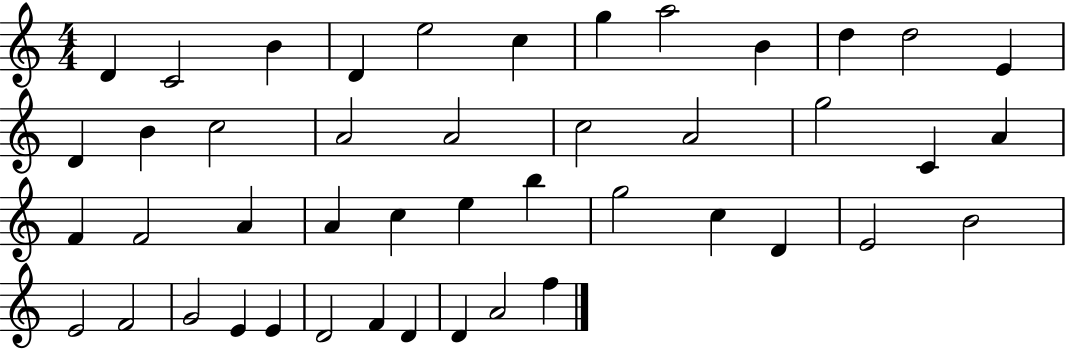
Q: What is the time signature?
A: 4/4